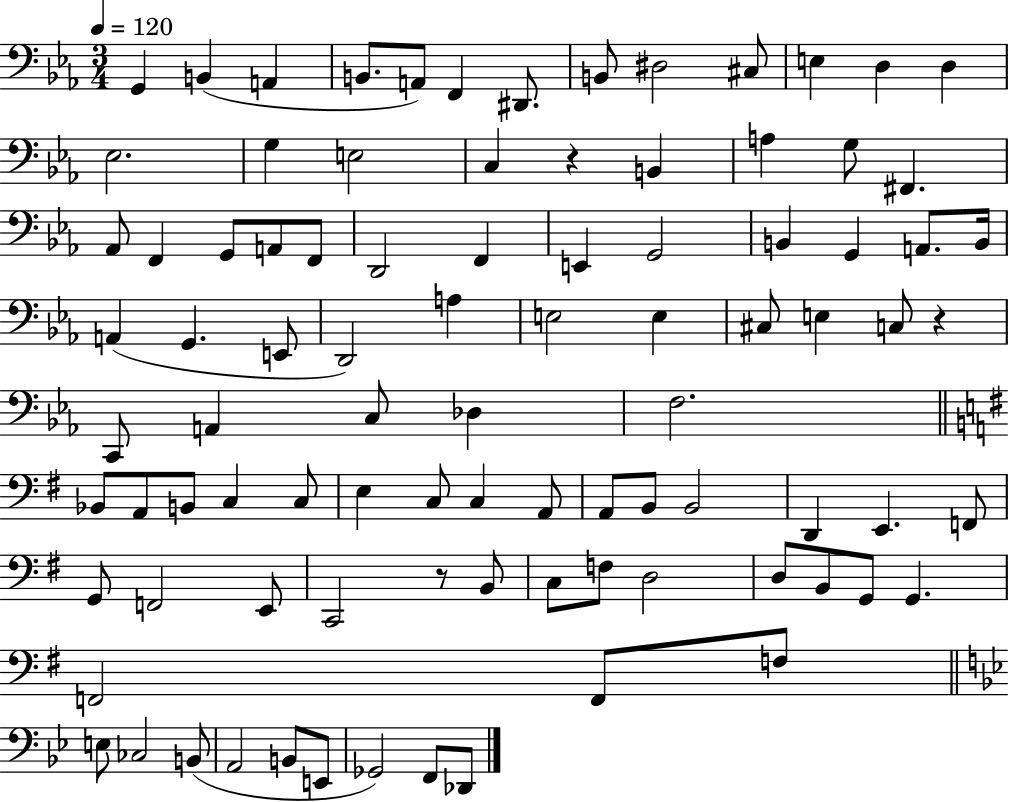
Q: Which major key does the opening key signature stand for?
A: Eb major